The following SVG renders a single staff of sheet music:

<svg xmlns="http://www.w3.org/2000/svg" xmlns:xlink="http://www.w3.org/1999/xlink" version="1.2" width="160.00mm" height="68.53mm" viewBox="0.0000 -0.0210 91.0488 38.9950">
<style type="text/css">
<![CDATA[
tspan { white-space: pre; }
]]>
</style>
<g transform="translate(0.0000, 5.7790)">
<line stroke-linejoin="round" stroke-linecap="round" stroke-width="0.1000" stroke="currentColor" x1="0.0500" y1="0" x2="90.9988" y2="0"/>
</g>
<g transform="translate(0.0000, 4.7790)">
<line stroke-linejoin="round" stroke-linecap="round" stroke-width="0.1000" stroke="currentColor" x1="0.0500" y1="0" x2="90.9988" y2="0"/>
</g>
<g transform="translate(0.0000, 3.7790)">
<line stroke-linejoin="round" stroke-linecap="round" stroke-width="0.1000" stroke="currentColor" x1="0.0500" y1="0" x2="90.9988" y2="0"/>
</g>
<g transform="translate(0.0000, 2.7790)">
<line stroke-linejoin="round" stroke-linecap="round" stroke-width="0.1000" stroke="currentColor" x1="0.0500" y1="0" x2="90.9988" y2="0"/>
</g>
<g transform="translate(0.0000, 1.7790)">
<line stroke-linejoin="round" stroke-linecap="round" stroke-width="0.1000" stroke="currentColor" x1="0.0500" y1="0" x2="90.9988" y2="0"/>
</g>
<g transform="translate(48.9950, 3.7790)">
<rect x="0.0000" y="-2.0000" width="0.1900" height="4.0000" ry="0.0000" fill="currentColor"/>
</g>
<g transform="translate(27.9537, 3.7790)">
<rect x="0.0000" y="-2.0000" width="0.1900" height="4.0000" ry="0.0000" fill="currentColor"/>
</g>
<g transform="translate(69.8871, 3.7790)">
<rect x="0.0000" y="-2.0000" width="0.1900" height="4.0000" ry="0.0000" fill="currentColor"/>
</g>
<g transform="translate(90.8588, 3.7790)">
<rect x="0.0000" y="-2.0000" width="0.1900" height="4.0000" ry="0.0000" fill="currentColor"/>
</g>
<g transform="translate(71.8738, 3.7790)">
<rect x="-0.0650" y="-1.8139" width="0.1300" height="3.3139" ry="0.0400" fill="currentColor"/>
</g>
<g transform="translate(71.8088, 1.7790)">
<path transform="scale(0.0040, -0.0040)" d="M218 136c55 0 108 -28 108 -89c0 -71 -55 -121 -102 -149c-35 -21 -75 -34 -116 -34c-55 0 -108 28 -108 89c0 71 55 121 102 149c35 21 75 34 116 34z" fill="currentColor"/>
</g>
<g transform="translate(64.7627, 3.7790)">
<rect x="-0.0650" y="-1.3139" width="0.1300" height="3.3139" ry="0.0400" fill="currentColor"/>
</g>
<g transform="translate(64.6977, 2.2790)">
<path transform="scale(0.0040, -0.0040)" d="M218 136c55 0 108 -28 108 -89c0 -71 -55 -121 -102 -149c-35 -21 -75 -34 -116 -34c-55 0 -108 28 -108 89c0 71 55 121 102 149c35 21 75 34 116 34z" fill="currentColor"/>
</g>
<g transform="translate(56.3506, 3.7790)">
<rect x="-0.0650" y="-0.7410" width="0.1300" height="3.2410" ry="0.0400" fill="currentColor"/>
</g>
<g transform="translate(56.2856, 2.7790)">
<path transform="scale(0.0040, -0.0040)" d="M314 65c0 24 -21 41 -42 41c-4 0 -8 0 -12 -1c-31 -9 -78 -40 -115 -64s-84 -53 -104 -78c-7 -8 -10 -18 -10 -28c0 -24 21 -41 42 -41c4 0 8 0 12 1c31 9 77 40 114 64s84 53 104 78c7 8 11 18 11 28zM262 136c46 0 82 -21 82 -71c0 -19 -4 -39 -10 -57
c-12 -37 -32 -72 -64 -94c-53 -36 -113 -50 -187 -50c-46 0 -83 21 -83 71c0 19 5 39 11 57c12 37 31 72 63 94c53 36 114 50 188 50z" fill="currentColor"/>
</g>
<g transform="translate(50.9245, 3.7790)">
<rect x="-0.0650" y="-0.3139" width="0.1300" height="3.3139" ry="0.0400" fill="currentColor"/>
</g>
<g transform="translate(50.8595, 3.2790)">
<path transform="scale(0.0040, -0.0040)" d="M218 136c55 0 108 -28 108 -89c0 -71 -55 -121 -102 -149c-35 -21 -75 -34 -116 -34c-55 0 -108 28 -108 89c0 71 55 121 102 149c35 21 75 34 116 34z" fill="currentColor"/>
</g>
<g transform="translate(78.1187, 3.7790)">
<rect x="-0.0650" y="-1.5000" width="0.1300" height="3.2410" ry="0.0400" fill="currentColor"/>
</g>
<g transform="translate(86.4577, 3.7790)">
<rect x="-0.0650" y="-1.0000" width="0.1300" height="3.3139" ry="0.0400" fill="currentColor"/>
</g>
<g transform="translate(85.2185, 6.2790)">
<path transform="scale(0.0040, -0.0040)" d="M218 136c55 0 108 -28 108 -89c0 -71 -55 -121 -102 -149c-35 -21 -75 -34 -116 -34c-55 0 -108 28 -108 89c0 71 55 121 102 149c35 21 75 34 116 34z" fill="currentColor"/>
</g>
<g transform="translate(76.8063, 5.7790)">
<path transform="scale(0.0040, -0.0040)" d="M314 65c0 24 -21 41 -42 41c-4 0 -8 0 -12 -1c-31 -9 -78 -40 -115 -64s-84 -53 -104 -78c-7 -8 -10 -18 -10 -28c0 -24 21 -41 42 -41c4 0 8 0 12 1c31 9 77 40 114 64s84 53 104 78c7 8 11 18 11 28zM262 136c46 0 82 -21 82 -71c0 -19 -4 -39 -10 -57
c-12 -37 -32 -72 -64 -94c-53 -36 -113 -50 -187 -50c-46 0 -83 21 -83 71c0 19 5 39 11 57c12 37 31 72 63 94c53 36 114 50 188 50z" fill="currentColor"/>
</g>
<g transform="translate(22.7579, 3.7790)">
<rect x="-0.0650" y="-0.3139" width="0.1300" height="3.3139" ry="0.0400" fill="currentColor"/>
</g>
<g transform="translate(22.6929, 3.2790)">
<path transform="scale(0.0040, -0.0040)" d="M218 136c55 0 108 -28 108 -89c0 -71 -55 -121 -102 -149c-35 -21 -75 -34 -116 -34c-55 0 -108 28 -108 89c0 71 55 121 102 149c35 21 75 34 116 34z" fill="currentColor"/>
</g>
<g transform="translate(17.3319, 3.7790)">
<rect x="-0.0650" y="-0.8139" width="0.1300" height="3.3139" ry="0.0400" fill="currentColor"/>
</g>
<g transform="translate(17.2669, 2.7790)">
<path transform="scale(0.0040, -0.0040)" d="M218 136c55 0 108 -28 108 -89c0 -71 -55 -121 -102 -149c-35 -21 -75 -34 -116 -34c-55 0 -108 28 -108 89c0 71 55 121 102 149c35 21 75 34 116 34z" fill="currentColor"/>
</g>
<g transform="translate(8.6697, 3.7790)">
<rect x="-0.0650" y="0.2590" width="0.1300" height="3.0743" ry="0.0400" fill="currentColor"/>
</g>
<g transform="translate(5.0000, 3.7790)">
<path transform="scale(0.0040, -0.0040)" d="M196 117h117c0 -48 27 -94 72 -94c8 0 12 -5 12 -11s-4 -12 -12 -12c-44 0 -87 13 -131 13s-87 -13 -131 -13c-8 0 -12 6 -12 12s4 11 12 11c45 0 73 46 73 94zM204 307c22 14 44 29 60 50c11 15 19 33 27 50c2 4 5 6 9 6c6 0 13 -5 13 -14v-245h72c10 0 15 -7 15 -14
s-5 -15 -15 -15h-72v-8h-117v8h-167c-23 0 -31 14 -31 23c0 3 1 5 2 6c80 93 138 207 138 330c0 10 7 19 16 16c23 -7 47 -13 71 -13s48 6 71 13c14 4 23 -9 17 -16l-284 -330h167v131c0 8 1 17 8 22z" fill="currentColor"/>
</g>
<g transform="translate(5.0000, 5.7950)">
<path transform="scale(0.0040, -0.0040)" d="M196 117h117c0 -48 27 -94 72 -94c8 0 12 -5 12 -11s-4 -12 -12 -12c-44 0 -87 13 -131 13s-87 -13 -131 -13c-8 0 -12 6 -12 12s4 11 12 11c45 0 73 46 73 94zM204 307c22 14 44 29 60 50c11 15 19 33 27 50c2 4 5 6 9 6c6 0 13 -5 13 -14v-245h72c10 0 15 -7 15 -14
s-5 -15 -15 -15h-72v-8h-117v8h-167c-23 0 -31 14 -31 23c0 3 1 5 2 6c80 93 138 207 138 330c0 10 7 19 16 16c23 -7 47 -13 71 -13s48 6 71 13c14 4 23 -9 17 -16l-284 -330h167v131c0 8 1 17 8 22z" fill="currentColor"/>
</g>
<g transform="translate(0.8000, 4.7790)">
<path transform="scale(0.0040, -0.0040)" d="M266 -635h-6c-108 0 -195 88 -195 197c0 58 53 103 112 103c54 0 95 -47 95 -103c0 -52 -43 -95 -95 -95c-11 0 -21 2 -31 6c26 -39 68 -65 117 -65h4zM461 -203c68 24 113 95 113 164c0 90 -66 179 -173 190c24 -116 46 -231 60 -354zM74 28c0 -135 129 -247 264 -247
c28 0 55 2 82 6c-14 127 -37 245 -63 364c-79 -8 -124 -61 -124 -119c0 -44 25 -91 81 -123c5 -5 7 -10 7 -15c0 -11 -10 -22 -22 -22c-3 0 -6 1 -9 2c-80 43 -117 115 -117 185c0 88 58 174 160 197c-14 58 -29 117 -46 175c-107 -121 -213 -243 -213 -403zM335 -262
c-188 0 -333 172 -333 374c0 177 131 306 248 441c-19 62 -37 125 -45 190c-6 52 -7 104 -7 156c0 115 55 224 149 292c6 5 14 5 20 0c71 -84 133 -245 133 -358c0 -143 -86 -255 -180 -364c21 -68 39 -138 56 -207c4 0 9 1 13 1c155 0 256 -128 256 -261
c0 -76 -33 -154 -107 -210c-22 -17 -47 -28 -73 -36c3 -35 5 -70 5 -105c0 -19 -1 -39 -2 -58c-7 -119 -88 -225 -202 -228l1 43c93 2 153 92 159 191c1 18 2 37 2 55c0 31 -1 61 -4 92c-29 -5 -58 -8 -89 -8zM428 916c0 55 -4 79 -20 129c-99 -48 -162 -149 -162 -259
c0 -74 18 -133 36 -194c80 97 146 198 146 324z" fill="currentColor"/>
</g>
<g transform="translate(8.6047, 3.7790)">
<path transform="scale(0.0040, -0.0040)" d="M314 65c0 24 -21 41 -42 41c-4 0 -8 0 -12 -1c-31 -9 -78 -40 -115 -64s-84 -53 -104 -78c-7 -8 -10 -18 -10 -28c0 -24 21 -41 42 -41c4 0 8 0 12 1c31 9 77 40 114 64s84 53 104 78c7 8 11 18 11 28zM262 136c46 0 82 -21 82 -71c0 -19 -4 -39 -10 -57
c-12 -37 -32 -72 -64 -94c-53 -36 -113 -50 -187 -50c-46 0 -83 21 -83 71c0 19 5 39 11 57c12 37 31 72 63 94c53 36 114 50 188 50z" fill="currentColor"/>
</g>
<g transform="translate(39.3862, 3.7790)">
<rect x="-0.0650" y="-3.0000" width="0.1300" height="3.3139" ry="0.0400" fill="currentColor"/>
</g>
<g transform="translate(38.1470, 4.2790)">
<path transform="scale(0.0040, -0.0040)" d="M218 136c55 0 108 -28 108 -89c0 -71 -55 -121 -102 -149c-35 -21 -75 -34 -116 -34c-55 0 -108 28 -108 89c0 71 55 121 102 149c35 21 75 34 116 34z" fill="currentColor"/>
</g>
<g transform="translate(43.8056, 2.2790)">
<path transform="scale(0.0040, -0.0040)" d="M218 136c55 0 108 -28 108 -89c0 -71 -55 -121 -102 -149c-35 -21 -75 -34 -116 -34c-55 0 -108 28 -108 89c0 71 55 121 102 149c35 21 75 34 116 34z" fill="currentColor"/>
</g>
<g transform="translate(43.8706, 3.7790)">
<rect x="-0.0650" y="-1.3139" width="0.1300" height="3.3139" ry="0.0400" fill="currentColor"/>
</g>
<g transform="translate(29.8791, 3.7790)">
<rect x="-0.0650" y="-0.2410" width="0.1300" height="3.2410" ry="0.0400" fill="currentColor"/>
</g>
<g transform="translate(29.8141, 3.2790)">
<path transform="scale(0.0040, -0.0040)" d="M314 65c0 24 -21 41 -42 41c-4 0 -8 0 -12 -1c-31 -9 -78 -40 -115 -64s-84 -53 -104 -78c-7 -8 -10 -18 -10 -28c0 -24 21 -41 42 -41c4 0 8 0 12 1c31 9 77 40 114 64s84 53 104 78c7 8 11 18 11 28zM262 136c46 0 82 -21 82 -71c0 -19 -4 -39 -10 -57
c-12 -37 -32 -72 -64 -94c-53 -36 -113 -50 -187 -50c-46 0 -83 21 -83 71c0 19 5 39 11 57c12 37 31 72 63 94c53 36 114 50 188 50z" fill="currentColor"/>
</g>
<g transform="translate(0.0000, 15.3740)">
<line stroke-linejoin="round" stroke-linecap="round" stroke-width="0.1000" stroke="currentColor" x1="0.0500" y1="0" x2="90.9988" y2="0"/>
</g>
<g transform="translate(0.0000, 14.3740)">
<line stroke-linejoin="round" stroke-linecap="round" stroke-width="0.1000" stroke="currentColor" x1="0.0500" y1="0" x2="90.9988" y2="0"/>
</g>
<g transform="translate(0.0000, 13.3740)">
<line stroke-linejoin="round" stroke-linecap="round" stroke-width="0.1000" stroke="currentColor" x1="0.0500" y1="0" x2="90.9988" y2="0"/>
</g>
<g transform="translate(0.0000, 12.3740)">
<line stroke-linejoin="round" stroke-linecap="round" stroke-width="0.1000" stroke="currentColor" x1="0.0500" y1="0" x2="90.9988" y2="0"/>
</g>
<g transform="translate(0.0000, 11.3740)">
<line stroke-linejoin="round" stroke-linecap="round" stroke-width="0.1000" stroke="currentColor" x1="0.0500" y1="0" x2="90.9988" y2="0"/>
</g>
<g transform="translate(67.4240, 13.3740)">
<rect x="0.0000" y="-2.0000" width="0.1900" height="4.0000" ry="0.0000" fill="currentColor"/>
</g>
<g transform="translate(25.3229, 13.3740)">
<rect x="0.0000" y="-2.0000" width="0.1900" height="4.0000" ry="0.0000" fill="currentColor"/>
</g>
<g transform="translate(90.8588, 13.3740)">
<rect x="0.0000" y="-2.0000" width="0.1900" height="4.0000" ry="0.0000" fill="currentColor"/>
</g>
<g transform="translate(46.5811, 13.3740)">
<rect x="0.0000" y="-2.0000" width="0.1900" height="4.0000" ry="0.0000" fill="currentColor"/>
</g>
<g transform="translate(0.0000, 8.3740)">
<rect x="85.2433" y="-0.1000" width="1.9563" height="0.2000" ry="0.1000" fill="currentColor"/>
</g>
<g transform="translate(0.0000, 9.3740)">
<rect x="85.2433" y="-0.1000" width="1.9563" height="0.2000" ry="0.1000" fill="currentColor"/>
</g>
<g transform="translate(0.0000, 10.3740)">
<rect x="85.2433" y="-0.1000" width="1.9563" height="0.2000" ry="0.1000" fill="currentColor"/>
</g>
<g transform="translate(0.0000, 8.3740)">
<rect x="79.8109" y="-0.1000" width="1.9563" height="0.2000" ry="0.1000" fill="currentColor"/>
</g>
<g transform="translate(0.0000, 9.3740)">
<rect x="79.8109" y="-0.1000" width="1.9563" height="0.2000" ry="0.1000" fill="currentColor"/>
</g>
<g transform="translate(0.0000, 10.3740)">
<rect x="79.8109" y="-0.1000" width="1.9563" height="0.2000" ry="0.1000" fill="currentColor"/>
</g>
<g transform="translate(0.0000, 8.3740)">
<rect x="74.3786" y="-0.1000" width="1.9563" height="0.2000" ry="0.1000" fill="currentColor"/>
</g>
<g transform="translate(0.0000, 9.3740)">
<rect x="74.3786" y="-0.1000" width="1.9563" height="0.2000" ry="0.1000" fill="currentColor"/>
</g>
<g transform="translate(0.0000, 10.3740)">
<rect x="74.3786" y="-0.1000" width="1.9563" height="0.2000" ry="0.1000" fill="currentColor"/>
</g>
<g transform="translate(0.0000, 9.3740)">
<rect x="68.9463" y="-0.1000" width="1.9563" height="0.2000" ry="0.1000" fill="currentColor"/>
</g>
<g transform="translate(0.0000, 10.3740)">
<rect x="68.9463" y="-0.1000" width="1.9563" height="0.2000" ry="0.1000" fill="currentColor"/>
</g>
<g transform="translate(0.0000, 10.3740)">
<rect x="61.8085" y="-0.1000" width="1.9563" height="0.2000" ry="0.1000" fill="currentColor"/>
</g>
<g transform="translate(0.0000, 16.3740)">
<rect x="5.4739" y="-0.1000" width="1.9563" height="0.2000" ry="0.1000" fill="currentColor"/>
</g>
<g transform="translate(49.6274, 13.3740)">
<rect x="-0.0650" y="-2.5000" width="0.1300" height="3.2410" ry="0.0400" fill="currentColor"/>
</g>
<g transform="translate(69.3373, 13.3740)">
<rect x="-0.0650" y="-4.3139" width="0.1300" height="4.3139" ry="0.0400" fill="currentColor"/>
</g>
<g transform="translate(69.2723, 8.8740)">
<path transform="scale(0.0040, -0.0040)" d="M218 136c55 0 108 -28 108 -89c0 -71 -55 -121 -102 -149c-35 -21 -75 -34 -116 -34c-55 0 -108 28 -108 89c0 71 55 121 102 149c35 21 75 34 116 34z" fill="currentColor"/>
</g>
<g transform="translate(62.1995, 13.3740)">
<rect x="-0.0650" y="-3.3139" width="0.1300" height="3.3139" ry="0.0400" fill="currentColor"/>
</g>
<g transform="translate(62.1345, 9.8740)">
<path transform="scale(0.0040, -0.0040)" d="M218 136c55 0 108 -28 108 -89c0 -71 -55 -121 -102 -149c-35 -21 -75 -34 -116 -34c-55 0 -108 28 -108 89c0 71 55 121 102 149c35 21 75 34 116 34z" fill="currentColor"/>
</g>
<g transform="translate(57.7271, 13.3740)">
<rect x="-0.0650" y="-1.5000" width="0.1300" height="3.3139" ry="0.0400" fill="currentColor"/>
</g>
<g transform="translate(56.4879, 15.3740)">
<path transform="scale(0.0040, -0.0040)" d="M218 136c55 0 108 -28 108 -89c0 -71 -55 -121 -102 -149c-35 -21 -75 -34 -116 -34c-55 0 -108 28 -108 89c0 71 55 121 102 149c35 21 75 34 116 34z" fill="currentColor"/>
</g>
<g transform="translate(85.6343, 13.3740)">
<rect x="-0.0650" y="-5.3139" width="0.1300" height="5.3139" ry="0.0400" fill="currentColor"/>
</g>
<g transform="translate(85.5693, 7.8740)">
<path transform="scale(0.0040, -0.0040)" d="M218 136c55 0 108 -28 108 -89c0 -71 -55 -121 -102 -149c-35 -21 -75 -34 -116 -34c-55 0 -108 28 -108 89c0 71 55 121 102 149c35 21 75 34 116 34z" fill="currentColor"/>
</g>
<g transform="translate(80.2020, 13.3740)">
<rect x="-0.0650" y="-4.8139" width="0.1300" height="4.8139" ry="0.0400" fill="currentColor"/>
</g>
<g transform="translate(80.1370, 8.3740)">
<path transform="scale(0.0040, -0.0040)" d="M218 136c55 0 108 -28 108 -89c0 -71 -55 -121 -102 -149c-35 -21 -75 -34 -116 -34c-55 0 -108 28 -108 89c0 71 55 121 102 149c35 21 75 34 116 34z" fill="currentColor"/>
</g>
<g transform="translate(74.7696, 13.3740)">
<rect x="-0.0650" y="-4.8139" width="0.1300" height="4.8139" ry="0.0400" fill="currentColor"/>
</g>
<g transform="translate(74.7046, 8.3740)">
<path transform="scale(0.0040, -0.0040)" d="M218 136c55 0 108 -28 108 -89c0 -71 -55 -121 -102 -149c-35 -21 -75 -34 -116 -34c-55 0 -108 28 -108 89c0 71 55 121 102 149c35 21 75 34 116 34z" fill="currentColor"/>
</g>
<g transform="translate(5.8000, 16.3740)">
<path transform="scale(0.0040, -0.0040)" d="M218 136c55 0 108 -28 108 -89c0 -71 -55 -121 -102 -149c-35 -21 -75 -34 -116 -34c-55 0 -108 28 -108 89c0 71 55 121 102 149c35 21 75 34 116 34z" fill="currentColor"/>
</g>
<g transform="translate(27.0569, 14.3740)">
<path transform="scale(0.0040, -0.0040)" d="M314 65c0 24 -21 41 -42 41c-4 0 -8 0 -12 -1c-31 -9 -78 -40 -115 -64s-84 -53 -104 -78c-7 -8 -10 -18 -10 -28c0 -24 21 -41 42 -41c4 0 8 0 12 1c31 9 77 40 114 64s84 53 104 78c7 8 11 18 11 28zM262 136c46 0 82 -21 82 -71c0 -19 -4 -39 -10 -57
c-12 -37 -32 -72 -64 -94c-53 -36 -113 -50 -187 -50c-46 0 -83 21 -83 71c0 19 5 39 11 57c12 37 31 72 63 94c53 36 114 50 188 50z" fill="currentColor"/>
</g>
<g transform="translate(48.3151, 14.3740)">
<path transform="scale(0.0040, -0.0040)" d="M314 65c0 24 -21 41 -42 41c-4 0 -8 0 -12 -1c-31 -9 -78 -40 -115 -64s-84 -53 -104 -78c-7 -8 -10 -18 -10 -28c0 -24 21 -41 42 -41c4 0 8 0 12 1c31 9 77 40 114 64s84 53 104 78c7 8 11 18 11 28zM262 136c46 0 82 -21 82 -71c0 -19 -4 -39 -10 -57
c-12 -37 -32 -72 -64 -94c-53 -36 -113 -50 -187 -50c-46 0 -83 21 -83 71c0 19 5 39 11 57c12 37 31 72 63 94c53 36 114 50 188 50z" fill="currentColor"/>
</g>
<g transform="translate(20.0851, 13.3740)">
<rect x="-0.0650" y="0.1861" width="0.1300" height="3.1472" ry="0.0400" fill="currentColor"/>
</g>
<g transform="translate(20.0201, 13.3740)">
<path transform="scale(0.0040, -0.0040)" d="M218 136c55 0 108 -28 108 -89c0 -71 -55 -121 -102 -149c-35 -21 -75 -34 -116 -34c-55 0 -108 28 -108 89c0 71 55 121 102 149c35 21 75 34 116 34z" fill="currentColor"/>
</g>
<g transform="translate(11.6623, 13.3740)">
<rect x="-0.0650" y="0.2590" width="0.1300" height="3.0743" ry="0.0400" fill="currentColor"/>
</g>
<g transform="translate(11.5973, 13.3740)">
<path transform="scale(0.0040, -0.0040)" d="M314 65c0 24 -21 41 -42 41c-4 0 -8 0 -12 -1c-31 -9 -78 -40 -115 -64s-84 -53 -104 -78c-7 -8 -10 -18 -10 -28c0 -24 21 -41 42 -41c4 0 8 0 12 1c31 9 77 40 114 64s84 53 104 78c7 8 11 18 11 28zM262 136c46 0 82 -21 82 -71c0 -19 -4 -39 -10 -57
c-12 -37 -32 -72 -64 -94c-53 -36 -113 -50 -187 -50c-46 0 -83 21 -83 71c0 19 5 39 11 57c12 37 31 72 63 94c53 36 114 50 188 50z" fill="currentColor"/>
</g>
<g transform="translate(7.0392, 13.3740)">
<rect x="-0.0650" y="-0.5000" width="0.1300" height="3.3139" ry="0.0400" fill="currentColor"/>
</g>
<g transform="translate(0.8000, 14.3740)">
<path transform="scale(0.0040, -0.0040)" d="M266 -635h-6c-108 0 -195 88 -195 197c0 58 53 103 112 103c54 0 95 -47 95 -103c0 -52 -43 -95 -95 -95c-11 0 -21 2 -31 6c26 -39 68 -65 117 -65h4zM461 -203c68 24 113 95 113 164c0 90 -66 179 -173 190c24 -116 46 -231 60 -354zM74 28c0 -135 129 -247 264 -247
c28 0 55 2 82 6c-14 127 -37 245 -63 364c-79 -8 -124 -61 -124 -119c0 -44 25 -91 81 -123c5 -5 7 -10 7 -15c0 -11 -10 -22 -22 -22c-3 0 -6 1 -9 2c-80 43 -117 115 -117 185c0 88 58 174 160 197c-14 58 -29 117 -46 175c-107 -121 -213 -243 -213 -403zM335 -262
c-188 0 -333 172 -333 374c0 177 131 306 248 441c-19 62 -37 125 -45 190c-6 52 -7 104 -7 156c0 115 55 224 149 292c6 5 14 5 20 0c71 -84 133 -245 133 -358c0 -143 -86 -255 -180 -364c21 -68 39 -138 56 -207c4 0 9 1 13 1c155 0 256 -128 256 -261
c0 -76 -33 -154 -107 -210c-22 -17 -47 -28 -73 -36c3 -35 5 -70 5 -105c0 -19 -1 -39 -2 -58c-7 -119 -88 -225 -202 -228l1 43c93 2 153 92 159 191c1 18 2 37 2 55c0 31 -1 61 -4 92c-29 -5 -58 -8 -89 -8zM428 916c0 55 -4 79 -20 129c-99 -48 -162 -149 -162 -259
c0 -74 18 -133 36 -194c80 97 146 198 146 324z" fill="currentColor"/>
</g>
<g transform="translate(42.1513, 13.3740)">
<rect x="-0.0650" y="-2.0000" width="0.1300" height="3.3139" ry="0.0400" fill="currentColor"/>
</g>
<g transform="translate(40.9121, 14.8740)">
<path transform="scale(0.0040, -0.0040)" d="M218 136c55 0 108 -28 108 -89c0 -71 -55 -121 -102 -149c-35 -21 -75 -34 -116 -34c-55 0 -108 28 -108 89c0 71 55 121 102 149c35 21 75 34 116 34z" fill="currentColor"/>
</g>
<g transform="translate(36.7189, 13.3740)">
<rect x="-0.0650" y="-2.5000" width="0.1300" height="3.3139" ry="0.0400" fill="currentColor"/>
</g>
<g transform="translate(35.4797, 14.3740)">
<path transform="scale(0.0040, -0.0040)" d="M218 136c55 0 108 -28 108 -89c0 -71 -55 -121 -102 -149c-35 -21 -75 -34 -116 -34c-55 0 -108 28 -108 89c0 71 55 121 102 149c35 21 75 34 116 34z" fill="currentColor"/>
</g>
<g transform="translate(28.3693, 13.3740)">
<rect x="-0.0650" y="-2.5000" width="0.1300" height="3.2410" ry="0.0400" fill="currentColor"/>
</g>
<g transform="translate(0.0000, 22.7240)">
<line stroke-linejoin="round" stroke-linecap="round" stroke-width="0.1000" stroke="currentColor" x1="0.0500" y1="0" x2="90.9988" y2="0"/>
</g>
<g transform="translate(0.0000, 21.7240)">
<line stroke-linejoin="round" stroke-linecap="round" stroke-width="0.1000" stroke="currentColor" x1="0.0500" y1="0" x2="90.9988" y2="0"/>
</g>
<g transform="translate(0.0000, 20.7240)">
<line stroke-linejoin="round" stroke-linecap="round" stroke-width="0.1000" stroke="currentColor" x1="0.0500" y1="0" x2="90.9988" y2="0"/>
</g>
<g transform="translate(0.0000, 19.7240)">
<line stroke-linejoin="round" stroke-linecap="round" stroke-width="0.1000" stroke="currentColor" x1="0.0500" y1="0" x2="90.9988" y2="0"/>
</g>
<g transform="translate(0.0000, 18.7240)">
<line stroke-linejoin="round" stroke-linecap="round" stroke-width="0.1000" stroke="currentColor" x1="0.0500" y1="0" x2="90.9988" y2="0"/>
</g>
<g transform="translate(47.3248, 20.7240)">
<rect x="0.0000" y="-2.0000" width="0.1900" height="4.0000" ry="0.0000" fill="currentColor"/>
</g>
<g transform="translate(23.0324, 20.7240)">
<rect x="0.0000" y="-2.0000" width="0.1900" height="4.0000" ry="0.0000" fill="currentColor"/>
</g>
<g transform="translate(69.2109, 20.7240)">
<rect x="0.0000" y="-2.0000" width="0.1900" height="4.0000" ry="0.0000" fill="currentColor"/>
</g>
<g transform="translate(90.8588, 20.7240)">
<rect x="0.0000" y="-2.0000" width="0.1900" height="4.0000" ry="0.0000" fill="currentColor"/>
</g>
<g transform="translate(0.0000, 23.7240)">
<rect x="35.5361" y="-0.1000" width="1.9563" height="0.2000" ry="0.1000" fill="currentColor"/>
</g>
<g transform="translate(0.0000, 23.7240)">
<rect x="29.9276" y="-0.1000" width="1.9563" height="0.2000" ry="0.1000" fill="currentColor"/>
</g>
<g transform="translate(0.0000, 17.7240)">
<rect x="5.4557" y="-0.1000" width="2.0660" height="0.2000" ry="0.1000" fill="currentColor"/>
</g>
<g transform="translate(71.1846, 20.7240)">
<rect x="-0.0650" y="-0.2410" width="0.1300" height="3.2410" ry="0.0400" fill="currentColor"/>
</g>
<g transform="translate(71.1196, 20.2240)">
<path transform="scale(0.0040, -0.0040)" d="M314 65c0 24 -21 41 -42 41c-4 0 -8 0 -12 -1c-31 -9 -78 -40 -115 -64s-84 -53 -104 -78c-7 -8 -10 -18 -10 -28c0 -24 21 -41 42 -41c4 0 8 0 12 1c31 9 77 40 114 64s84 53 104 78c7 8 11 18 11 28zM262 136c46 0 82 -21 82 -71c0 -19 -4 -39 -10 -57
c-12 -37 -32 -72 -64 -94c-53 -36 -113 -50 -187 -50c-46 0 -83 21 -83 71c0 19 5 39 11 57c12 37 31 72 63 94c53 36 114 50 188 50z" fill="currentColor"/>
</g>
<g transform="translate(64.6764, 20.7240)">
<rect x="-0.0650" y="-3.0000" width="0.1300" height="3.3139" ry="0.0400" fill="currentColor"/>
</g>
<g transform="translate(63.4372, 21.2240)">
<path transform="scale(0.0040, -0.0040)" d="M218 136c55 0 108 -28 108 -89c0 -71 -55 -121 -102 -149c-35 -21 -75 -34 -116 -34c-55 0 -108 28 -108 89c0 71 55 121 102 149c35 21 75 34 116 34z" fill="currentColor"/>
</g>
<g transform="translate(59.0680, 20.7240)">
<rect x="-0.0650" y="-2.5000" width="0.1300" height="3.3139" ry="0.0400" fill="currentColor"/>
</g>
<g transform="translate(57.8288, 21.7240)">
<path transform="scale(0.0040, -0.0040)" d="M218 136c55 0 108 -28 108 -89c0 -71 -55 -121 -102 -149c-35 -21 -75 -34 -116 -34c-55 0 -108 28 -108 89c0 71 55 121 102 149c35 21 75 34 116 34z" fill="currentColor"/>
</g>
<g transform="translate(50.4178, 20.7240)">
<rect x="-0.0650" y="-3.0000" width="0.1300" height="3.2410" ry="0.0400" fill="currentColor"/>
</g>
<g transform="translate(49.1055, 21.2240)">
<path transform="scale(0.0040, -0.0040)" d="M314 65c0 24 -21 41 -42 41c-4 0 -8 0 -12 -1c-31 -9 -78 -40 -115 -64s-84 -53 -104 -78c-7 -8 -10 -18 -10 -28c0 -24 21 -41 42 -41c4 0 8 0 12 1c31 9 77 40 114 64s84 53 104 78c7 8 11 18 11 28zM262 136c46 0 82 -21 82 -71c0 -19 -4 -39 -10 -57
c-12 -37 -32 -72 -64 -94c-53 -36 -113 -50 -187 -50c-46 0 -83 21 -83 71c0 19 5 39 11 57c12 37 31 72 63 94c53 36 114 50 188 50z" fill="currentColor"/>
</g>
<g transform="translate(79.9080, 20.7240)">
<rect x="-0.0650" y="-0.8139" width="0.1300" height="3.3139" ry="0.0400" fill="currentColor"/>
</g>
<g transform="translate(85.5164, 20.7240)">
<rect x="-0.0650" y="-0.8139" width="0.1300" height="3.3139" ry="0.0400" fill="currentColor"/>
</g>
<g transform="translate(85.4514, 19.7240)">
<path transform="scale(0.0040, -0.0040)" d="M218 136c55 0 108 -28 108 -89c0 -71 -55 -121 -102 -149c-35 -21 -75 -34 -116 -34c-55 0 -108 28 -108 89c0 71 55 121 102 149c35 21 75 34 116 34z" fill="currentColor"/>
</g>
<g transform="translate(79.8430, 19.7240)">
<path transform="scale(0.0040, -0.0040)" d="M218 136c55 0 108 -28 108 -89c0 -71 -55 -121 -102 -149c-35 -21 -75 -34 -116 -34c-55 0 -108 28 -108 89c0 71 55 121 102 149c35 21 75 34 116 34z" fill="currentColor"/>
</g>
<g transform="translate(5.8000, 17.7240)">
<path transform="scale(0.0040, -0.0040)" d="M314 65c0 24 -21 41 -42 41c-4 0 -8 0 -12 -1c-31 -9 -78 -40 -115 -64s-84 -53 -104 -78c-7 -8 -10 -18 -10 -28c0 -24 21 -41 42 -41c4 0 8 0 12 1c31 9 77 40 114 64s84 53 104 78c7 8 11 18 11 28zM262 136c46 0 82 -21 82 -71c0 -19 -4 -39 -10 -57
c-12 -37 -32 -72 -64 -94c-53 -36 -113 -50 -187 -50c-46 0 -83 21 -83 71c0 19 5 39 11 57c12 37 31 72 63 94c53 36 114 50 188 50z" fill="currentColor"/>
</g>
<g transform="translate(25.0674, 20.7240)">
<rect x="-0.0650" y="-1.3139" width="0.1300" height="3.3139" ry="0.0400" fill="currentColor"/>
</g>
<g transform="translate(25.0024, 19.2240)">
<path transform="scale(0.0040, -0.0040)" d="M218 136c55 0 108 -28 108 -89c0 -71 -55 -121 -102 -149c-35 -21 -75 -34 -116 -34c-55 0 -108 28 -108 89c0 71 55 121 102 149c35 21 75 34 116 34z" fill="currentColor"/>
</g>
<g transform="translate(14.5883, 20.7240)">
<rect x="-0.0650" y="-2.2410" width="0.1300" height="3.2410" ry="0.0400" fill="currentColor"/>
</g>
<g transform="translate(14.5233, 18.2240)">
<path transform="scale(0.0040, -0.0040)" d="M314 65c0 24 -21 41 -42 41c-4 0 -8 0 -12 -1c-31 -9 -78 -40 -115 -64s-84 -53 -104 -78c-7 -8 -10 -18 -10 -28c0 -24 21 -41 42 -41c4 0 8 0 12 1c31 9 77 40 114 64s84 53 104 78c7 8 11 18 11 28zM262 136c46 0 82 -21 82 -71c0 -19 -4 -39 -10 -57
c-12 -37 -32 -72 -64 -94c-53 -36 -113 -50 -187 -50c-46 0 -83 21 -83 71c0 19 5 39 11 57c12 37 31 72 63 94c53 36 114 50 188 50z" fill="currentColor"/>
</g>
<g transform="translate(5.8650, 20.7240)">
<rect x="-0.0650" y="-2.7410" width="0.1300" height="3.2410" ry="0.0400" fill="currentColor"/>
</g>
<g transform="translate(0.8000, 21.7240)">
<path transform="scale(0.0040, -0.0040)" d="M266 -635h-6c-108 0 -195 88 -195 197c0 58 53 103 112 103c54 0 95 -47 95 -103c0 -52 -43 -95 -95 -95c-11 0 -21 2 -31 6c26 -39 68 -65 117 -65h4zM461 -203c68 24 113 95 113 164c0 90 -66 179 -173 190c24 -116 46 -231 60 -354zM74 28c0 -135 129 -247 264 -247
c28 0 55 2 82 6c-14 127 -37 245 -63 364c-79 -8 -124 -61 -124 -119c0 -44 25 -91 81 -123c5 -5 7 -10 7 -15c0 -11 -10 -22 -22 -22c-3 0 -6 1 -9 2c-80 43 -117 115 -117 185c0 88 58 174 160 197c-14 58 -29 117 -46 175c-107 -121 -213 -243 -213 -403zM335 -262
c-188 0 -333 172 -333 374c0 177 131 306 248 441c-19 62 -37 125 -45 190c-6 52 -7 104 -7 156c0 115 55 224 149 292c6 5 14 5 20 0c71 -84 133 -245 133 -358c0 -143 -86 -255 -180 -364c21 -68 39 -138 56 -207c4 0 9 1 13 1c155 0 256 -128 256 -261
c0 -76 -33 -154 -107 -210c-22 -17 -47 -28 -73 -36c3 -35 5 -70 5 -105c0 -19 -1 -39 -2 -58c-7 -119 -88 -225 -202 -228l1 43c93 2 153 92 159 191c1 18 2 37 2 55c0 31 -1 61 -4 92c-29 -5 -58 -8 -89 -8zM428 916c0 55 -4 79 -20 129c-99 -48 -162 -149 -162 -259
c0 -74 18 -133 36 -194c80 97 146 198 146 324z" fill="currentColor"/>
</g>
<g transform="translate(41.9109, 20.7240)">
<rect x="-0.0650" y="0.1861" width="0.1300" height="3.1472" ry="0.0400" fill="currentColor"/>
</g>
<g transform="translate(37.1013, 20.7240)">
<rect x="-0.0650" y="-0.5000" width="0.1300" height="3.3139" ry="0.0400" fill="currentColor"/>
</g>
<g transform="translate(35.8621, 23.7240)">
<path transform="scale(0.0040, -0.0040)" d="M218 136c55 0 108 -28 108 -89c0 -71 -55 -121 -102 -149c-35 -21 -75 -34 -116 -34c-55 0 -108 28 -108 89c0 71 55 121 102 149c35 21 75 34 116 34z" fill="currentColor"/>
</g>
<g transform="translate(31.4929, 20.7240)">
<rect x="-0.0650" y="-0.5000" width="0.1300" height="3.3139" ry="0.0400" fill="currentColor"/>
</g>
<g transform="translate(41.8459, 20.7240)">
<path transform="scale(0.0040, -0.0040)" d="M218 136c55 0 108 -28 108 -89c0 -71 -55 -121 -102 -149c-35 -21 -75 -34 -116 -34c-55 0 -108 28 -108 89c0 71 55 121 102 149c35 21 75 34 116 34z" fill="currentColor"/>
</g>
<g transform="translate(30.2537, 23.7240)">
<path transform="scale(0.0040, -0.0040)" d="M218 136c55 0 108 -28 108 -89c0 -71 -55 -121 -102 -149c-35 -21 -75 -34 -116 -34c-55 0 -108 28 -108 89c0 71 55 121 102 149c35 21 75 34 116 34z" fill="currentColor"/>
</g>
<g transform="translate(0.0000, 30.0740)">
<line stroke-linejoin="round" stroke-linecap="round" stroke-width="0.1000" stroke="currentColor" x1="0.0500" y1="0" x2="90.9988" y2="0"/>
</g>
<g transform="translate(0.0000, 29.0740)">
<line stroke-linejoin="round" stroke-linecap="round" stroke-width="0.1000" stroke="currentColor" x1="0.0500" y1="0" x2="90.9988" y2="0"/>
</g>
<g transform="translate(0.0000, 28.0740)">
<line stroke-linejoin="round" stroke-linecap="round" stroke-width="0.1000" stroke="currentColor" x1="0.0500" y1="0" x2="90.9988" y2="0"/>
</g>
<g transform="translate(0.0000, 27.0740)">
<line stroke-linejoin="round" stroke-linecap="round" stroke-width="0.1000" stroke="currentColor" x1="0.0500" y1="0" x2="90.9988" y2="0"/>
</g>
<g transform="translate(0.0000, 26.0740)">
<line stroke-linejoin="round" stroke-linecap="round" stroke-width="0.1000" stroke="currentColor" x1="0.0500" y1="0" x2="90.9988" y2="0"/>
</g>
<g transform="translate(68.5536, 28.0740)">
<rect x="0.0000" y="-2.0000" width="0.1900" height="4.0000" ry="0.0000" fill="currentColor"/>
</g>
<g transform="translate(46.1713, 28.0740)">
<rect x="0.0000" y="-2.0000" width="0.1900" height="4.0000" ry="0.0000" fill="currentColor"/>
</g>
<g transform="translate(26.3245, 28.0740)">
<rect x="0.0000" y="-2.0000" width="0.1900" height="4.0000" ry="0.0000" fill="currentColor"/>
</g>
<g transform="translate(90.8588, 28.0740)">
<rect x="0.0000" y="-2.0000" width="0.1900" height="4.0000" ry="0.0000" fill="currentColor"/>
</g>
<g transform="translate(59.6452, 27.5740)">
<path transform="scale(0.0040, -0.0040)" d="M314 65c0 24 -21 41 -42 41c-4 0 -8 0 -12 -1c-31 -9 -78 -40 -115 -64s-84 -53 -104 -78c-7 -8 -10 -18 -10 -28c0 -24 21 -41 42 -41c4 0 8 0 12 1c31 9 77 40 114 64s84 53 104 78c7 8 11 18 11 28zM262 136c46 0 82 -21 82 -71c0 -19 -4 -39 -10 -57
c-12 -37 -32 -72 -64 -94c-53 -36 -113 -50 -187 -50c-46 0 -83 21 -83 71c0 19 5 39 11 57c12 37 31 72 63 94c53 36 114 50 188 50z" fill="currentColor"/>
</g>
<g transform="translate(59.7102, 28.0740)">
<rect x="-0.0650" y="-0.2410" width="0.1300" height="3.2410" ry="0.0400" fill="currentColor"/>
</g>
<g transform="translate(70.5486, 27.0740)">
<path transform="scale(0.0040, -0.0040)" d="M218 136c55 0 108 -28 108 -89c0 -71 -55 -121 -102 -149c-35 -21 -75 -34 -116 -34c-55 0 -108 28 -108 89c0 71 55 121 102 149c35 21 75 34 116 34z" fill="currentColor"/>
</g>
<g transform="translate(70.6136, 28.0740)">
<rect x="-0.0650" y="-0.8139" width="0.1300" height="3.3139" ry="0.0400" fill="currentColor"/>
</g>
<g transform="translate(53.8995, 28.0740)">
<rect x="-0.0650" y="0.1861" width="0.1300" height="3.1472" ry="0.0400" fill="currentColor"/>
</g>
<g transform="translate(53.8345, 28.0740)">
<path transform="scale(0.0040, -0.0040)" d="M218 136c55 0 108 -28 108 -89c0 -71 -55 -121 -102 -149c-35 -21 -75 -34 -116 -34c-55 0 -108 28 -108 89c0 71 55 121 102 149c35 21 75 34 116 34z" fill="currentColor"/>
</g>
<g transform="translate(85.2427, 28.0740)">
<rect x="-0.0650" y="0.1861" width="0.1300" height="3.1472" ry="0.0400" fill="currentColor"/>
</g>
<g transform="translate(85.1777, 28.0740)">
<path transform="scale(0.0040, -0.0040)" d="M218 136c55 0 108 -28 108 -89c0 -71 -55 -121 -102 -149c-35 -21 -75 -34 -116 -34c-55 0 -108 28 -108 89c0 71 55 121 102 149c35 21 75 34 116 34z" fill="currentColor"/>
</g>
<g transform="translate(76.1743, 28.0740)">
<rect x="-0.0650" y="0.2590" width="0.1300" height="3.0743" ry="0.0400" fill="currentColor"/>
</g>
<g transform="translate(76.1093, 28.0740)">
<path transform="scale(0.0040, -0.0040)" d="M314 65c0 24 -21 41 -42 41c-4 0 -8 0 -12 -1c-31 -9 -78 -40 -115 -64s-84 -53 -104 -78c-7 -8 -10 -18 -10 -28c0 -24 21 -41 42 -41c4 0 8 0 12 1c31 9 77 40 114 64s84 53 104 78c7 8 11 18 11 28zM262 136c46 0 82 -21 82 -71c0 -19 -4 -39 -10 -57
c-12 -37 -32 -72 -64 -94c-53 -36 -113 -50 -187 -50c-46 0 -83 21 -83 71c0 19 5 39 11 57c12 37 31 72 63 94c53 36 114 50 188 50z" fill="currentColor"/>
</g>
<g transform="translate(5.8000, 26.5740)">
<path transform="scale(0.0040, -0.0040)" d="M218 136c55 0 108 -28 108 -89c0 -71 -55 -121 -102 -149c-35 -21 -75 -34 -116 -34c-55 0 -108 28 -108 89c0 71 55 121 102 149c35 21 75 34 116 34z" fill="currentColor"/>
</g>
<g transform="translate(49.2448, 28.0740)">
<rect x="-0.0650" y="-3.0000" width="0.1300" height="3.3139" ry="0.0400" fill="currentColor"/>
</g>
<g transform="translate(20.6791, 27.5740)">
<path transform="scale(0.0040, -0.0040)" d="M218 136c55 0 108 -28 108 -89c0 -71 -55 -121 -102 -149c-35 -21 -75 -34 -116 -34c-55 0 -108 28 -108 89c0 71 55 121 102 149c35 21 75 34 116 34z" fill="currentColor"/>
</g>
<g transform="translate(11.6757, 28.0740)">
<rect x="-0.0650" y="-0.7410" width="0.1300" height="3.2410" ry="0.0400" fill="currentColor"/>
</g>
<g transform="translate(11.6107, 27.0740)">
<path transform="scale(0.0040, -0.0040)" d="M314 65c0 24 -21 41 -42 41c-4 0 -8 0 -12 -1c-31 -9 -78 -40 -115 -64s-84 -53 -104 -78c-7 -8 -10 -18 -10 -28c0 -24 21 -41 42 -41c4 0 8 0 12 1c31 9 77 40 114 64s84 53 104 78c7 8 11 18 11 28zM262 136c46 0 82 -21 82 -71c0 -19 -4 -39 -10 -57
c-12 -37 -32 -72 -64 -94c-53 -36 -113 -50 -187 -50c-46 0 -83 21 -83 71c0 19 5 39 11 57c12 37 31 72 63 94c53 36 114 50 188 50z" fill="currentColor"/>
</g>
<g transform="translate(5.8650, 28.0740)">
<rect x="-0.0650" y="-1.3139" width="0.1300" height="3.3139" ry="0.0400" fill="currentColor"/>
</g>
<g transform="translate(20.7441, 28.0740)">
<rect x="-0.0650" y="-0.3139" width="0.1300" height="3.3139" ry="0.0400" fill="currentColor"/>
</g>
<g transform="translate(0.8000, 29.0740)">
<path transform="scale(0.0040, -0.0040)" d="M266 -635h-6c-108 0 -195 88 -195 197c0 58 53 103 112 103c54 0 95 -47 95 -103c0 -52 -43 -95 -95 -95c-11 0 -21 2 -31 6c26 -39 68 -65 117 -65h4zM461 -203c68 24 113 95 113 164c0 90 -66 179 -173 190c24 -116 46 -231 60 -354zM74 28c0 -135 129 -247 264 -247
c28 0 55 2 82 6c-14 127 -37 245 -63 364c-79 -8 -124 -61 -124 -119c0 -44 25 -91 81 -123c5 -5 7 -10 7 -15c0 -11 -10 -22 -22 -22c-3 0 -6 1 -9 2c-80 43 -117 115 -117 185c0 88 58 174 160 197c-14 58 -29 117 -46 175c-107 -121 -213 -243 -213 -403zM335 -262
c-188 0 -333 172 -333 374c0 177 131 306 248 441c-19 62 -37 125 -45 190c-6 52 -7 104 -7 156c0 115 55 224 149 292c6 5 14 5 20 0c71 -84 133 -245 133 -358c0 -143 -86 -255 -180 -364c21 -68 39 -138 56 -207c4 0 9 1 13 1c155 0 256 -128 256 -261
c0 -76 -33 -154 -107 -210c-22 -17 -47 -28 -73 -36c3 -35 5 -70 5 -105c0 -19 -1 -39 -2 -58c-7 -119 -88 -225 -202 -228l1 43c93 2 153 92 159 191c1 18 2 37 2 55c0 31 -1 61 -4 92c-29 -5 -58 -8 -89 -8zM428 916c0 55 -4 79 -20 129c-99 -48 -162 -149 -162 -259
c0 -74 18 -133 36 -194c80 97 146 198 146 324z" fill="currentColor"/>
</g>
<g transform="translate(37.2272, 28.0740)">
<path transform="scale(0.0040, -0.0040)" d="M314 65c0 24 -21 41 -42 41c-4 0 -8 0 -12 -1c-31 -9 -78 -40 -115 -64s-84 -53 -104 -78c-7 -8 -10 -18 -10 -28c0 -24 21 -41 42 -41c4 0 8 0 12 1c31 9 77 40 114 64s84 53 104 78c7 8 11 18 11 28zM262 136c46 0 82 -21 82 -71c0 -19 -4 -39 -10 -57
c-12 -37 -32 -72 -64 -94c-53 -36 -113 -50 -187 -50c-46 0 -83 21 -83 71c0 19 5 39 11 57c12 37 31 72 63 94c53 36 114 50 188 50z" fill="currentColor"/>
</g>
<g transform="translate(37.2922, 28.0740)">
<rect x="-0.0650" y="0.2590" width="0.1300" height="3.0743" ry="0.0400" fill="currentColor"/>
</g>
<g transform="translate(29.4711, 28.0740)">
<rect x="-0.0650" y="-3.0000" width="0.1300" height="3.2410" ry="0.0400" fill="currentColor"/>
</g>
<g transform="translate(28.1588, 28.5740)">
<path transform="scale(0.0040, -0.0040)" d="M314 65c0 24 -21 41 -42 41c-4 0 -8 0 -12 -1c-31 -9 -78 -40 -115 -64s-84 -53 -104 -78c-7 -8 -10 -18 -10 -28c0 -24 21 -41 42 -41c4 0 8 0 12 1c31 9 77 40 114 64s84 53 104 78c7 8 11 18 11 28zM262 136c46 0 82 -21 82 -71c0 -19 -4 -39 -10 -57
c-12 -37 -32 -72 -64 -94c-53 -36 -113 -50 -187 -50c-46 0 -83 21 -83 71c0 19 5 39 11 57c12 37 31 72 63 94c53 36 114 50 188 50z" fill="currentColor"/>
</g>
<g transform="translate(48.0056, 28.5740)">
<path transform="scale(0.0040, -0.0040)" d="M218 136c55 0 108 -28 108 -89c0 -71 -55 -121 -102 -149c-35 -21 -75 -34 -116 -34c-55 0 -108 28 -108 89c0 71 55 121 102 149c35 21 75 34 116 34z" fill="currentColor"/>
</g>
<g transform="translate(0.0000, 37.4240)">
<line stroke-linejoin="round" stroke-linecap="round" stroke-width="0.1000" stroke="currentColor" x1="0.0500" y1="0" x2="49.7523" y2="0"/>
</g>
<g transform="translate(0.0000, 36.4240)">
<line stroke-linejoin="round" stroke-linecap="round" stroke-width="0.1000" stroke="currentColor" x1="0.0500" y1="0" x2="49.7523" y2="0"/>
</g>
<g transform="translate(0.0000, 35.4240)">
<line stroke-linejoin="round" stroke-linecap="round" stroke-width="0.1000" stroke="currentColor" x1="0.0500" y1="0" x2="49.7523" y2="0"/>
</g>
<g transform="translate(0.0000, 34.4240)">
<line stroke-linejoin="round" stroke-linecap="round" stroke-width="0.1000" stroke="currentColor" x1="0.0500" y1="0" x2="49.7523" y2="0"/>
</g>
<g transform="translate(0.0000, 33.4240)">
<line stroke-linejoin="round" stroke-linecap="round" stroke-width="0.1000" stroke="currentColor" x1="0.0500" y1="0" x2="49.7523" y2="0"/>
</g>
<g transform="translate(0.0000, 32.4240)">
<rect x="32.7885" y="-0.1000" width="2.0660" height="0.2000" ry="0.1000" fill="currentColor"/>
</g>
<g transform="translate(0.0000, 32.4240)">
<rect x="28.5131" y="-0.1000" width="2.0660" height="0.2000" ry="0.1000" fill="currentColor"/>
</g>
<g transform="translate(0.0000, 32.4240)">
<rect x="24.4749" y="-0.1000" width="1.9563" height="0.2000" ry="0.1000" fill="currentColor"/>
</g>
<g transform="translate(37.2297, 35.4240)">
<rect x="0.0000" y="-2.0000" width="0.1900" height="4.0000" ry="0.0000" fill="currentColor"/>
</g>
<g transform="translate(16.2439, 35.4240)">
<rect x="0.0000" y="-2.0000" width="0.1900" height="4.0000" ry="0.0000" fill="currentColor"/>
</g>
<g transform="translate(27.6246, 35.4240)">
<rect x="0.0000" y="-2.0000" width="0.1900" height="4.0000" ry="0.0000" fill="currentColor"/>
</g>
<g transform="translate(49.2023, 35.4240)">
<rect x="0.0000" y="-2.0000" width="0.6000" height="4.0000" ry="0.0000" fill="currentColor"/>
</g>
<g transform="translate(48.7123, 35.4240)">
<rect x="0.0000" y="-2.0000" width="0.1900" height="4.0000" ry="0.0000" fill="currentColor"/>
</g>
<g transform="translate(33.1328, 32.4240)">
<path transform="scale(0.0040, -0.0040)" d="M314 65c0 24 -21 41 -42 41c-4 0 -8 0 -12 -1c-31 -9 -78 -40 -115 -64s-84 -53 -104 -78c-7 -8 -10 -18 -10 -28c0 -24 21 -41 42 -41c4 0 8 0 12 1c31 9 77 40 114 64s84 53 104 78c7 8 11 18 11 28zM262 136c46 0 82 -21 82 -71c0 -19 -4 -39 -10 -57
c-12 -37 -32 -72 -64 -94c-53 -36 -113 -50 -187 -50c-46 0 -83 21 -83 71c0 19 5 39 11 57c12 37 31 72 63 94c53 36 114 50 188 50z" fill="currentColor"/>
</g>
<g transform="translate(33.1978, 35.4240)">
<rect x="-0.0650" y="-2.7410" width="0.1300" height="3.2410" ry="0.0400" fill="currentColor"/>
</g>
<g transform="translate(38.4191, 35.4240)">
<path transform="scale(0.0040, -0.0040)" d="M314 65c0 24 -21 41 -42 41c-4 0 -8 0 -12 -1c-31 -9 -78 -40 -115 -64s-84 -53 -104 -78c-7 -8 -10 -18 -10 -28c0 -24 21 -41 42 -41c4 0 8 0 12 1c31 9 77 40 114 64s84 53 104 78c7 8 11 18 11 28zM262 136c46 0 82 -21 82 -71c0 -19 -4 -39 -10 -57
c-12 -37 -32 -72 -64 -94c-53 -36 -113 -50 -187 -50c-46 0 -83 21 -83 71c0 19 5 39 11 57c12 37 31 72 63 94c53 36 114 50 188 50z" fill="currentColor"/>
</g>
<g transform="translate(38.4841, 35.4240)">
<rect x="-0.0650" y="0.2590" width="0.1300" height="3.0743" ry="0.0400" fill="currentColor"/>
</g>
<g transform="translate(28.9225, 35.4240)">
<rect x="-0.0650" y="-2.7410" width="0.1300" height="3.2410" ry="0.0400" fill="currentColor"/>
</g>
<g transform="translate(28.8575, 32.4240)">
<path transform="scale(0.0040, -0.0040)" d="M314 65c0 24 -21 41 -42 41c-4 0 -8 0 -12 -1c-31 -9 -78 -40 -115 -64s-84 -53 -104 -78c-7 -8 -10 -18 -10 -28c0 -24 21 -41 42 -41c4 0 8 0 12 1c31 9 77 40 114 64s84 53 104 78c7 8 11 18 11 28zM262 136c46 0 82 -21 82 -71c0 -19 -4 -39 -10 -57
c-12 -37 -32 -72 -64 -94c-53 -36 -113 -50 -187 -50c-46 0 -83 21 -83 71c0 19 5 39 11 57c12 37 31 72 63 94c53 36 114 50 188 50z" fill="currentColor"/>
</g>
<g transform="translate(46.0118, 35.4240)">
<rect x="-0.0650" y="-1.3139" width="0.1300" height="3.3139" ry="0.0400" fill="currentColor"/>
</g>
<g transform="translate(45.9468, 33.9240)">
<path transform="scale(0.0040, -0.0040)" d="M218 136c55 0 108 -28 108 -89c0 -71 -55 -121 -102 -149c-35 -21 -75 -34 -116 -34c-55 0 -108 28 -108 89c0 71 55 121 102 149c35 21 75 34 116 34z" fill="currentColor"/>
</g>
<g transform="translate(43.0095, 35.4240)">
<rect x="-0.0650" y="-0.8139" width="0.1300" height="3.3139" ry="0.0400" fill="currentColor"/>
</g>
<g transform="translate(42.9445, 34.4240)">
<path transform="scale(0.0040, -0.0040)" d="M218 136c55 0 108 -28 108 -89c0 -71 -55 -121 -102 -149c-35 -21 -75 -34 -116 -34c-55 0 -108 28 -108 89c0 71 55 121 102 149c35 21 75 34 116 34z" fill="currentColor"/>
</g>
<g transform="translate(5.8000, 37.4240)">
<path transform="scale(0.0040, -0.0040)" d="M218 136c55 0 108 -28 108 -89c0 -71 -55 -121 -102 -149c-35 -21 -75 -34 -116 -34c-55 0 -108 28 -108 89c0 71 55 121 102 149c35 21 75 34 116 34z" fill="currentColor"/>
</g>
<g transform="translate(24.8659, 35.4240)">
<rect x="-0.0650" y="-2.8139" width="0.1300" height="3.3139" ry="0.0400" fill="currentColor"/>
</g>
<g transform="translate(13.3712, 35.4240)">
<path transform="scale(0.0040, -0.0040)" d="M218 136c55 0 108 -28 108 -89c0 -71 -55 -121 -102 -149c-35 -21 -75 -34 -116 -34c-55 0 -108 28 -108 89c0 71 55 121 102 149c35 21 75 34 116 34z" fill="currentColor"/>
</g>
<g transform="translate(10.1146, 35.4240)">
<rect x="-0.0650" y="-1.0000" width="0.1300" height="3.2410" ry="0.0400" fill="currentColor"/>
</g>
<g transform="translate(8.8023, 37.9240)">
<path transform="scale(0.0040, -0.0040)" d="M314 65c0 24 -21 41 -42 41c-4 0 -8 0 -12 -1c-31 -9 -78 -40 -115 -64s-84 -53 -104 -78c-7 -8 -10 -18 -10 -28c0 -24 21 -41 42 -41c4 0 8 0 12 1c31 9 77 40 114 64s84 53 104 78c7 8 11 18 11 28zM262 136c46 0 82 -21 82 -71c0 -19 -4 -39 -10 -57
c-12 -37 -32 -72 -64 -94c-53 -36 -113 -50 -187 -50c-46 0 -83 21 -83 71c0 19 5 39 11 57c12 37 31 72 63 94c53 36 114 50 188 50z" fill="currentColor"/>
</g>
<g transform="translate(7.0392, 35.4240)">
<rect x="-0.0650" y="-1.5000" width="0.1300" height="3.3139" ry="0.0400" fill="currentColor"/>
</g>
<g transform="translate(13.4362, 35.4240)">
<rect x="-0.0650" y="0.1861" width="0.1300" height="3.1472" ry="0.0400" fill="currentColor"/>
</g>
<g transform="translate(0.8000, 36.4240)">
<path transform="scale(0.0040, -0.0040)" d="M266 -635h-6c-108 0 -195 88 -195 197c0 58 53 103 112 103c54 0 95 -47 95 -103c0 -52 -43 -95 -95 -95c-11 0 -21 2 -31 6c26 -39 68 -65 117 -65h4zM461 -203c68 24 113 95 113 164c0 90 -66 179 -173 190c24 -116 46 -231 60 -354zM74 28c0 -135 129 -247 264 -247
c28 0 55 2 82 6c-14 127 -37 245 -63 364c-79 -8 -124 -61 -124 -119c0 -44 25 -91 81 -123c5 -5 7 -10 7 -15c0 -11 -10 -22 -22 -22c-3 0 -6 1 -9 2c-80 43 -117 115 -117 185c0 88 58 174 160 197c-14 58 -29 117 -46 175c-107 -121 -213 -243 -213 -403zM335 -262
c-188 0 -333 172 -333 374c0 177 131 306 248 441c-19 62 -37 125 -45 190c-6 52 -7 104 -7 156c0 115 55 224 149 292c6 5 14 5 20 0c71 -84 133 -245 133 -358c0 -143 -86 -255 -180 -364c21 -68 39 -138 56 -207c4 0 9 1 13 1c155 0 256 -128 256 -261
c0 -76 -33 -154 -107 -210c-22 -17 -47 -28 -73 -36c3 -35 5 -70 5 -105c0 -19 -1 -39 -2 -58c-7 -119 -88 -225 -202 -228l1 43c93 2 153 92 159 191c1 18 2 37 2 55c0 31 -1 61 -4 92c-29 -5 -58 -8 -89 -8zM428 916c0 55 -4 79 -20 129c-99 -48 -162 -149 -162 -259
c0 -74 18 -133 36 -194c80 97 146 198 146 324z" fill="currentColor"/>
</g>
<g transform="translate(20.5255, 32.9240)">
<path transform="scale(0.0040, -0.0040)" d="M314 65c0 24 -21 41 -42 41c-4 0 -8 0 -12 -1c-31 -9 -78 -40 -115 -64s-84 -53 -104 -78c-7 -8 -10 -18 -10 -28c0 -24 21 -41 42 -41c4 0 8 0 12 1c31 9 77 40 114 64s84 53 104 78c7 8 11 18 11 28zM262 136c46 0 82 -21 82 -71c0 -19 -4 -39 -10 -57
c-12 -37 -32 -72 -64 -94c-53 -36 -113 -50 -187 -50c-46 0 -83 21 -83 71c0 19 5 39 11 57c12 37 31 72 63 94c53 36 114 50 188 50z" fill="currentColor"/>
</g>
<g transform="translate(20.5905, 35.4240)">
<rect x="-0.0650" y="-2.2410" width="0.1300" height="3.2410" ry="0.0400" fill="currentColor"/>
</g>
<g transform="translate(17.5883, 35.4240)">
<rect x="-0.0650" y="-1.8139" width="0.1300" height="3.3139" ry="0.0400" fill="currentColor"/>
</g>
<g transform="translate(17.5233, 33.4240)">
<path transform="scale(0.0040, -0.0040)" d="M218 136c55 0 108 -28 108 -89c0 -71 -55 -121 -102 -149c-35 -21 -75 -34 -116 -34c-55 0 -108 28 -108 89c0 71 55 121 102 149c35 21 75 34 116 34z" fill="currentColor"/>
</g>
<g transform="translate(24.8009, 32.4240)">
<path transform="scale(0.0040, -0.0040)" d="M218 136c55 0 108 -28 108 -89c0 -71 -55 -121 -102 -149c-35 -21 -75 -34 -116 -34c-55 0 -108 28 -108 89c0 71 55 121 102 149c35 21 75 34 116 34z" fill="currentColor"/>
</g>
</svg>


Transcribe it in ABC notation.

X:1
T:
M:4/4
L:1/8
K:C
B4 d2 c2 | c4 A2 e2 | c2 d4 e2 | f2 E4 D2 |
C2 B4 B2 | G4 G2 F2 | G4 E2 b2 | d'2 e'2 e'2 f'2 |
a4 g4 | e2 C2 C2 B2 | A4 G2 A2 | c4 d2 d2 |
e2 d4 c2 | A4 B4 | A2 B2 c4 | d2 B4 B2 |
E2 D4 B2 | f2 g4 a2 | a4 a4 | B4 d2 e2 |]